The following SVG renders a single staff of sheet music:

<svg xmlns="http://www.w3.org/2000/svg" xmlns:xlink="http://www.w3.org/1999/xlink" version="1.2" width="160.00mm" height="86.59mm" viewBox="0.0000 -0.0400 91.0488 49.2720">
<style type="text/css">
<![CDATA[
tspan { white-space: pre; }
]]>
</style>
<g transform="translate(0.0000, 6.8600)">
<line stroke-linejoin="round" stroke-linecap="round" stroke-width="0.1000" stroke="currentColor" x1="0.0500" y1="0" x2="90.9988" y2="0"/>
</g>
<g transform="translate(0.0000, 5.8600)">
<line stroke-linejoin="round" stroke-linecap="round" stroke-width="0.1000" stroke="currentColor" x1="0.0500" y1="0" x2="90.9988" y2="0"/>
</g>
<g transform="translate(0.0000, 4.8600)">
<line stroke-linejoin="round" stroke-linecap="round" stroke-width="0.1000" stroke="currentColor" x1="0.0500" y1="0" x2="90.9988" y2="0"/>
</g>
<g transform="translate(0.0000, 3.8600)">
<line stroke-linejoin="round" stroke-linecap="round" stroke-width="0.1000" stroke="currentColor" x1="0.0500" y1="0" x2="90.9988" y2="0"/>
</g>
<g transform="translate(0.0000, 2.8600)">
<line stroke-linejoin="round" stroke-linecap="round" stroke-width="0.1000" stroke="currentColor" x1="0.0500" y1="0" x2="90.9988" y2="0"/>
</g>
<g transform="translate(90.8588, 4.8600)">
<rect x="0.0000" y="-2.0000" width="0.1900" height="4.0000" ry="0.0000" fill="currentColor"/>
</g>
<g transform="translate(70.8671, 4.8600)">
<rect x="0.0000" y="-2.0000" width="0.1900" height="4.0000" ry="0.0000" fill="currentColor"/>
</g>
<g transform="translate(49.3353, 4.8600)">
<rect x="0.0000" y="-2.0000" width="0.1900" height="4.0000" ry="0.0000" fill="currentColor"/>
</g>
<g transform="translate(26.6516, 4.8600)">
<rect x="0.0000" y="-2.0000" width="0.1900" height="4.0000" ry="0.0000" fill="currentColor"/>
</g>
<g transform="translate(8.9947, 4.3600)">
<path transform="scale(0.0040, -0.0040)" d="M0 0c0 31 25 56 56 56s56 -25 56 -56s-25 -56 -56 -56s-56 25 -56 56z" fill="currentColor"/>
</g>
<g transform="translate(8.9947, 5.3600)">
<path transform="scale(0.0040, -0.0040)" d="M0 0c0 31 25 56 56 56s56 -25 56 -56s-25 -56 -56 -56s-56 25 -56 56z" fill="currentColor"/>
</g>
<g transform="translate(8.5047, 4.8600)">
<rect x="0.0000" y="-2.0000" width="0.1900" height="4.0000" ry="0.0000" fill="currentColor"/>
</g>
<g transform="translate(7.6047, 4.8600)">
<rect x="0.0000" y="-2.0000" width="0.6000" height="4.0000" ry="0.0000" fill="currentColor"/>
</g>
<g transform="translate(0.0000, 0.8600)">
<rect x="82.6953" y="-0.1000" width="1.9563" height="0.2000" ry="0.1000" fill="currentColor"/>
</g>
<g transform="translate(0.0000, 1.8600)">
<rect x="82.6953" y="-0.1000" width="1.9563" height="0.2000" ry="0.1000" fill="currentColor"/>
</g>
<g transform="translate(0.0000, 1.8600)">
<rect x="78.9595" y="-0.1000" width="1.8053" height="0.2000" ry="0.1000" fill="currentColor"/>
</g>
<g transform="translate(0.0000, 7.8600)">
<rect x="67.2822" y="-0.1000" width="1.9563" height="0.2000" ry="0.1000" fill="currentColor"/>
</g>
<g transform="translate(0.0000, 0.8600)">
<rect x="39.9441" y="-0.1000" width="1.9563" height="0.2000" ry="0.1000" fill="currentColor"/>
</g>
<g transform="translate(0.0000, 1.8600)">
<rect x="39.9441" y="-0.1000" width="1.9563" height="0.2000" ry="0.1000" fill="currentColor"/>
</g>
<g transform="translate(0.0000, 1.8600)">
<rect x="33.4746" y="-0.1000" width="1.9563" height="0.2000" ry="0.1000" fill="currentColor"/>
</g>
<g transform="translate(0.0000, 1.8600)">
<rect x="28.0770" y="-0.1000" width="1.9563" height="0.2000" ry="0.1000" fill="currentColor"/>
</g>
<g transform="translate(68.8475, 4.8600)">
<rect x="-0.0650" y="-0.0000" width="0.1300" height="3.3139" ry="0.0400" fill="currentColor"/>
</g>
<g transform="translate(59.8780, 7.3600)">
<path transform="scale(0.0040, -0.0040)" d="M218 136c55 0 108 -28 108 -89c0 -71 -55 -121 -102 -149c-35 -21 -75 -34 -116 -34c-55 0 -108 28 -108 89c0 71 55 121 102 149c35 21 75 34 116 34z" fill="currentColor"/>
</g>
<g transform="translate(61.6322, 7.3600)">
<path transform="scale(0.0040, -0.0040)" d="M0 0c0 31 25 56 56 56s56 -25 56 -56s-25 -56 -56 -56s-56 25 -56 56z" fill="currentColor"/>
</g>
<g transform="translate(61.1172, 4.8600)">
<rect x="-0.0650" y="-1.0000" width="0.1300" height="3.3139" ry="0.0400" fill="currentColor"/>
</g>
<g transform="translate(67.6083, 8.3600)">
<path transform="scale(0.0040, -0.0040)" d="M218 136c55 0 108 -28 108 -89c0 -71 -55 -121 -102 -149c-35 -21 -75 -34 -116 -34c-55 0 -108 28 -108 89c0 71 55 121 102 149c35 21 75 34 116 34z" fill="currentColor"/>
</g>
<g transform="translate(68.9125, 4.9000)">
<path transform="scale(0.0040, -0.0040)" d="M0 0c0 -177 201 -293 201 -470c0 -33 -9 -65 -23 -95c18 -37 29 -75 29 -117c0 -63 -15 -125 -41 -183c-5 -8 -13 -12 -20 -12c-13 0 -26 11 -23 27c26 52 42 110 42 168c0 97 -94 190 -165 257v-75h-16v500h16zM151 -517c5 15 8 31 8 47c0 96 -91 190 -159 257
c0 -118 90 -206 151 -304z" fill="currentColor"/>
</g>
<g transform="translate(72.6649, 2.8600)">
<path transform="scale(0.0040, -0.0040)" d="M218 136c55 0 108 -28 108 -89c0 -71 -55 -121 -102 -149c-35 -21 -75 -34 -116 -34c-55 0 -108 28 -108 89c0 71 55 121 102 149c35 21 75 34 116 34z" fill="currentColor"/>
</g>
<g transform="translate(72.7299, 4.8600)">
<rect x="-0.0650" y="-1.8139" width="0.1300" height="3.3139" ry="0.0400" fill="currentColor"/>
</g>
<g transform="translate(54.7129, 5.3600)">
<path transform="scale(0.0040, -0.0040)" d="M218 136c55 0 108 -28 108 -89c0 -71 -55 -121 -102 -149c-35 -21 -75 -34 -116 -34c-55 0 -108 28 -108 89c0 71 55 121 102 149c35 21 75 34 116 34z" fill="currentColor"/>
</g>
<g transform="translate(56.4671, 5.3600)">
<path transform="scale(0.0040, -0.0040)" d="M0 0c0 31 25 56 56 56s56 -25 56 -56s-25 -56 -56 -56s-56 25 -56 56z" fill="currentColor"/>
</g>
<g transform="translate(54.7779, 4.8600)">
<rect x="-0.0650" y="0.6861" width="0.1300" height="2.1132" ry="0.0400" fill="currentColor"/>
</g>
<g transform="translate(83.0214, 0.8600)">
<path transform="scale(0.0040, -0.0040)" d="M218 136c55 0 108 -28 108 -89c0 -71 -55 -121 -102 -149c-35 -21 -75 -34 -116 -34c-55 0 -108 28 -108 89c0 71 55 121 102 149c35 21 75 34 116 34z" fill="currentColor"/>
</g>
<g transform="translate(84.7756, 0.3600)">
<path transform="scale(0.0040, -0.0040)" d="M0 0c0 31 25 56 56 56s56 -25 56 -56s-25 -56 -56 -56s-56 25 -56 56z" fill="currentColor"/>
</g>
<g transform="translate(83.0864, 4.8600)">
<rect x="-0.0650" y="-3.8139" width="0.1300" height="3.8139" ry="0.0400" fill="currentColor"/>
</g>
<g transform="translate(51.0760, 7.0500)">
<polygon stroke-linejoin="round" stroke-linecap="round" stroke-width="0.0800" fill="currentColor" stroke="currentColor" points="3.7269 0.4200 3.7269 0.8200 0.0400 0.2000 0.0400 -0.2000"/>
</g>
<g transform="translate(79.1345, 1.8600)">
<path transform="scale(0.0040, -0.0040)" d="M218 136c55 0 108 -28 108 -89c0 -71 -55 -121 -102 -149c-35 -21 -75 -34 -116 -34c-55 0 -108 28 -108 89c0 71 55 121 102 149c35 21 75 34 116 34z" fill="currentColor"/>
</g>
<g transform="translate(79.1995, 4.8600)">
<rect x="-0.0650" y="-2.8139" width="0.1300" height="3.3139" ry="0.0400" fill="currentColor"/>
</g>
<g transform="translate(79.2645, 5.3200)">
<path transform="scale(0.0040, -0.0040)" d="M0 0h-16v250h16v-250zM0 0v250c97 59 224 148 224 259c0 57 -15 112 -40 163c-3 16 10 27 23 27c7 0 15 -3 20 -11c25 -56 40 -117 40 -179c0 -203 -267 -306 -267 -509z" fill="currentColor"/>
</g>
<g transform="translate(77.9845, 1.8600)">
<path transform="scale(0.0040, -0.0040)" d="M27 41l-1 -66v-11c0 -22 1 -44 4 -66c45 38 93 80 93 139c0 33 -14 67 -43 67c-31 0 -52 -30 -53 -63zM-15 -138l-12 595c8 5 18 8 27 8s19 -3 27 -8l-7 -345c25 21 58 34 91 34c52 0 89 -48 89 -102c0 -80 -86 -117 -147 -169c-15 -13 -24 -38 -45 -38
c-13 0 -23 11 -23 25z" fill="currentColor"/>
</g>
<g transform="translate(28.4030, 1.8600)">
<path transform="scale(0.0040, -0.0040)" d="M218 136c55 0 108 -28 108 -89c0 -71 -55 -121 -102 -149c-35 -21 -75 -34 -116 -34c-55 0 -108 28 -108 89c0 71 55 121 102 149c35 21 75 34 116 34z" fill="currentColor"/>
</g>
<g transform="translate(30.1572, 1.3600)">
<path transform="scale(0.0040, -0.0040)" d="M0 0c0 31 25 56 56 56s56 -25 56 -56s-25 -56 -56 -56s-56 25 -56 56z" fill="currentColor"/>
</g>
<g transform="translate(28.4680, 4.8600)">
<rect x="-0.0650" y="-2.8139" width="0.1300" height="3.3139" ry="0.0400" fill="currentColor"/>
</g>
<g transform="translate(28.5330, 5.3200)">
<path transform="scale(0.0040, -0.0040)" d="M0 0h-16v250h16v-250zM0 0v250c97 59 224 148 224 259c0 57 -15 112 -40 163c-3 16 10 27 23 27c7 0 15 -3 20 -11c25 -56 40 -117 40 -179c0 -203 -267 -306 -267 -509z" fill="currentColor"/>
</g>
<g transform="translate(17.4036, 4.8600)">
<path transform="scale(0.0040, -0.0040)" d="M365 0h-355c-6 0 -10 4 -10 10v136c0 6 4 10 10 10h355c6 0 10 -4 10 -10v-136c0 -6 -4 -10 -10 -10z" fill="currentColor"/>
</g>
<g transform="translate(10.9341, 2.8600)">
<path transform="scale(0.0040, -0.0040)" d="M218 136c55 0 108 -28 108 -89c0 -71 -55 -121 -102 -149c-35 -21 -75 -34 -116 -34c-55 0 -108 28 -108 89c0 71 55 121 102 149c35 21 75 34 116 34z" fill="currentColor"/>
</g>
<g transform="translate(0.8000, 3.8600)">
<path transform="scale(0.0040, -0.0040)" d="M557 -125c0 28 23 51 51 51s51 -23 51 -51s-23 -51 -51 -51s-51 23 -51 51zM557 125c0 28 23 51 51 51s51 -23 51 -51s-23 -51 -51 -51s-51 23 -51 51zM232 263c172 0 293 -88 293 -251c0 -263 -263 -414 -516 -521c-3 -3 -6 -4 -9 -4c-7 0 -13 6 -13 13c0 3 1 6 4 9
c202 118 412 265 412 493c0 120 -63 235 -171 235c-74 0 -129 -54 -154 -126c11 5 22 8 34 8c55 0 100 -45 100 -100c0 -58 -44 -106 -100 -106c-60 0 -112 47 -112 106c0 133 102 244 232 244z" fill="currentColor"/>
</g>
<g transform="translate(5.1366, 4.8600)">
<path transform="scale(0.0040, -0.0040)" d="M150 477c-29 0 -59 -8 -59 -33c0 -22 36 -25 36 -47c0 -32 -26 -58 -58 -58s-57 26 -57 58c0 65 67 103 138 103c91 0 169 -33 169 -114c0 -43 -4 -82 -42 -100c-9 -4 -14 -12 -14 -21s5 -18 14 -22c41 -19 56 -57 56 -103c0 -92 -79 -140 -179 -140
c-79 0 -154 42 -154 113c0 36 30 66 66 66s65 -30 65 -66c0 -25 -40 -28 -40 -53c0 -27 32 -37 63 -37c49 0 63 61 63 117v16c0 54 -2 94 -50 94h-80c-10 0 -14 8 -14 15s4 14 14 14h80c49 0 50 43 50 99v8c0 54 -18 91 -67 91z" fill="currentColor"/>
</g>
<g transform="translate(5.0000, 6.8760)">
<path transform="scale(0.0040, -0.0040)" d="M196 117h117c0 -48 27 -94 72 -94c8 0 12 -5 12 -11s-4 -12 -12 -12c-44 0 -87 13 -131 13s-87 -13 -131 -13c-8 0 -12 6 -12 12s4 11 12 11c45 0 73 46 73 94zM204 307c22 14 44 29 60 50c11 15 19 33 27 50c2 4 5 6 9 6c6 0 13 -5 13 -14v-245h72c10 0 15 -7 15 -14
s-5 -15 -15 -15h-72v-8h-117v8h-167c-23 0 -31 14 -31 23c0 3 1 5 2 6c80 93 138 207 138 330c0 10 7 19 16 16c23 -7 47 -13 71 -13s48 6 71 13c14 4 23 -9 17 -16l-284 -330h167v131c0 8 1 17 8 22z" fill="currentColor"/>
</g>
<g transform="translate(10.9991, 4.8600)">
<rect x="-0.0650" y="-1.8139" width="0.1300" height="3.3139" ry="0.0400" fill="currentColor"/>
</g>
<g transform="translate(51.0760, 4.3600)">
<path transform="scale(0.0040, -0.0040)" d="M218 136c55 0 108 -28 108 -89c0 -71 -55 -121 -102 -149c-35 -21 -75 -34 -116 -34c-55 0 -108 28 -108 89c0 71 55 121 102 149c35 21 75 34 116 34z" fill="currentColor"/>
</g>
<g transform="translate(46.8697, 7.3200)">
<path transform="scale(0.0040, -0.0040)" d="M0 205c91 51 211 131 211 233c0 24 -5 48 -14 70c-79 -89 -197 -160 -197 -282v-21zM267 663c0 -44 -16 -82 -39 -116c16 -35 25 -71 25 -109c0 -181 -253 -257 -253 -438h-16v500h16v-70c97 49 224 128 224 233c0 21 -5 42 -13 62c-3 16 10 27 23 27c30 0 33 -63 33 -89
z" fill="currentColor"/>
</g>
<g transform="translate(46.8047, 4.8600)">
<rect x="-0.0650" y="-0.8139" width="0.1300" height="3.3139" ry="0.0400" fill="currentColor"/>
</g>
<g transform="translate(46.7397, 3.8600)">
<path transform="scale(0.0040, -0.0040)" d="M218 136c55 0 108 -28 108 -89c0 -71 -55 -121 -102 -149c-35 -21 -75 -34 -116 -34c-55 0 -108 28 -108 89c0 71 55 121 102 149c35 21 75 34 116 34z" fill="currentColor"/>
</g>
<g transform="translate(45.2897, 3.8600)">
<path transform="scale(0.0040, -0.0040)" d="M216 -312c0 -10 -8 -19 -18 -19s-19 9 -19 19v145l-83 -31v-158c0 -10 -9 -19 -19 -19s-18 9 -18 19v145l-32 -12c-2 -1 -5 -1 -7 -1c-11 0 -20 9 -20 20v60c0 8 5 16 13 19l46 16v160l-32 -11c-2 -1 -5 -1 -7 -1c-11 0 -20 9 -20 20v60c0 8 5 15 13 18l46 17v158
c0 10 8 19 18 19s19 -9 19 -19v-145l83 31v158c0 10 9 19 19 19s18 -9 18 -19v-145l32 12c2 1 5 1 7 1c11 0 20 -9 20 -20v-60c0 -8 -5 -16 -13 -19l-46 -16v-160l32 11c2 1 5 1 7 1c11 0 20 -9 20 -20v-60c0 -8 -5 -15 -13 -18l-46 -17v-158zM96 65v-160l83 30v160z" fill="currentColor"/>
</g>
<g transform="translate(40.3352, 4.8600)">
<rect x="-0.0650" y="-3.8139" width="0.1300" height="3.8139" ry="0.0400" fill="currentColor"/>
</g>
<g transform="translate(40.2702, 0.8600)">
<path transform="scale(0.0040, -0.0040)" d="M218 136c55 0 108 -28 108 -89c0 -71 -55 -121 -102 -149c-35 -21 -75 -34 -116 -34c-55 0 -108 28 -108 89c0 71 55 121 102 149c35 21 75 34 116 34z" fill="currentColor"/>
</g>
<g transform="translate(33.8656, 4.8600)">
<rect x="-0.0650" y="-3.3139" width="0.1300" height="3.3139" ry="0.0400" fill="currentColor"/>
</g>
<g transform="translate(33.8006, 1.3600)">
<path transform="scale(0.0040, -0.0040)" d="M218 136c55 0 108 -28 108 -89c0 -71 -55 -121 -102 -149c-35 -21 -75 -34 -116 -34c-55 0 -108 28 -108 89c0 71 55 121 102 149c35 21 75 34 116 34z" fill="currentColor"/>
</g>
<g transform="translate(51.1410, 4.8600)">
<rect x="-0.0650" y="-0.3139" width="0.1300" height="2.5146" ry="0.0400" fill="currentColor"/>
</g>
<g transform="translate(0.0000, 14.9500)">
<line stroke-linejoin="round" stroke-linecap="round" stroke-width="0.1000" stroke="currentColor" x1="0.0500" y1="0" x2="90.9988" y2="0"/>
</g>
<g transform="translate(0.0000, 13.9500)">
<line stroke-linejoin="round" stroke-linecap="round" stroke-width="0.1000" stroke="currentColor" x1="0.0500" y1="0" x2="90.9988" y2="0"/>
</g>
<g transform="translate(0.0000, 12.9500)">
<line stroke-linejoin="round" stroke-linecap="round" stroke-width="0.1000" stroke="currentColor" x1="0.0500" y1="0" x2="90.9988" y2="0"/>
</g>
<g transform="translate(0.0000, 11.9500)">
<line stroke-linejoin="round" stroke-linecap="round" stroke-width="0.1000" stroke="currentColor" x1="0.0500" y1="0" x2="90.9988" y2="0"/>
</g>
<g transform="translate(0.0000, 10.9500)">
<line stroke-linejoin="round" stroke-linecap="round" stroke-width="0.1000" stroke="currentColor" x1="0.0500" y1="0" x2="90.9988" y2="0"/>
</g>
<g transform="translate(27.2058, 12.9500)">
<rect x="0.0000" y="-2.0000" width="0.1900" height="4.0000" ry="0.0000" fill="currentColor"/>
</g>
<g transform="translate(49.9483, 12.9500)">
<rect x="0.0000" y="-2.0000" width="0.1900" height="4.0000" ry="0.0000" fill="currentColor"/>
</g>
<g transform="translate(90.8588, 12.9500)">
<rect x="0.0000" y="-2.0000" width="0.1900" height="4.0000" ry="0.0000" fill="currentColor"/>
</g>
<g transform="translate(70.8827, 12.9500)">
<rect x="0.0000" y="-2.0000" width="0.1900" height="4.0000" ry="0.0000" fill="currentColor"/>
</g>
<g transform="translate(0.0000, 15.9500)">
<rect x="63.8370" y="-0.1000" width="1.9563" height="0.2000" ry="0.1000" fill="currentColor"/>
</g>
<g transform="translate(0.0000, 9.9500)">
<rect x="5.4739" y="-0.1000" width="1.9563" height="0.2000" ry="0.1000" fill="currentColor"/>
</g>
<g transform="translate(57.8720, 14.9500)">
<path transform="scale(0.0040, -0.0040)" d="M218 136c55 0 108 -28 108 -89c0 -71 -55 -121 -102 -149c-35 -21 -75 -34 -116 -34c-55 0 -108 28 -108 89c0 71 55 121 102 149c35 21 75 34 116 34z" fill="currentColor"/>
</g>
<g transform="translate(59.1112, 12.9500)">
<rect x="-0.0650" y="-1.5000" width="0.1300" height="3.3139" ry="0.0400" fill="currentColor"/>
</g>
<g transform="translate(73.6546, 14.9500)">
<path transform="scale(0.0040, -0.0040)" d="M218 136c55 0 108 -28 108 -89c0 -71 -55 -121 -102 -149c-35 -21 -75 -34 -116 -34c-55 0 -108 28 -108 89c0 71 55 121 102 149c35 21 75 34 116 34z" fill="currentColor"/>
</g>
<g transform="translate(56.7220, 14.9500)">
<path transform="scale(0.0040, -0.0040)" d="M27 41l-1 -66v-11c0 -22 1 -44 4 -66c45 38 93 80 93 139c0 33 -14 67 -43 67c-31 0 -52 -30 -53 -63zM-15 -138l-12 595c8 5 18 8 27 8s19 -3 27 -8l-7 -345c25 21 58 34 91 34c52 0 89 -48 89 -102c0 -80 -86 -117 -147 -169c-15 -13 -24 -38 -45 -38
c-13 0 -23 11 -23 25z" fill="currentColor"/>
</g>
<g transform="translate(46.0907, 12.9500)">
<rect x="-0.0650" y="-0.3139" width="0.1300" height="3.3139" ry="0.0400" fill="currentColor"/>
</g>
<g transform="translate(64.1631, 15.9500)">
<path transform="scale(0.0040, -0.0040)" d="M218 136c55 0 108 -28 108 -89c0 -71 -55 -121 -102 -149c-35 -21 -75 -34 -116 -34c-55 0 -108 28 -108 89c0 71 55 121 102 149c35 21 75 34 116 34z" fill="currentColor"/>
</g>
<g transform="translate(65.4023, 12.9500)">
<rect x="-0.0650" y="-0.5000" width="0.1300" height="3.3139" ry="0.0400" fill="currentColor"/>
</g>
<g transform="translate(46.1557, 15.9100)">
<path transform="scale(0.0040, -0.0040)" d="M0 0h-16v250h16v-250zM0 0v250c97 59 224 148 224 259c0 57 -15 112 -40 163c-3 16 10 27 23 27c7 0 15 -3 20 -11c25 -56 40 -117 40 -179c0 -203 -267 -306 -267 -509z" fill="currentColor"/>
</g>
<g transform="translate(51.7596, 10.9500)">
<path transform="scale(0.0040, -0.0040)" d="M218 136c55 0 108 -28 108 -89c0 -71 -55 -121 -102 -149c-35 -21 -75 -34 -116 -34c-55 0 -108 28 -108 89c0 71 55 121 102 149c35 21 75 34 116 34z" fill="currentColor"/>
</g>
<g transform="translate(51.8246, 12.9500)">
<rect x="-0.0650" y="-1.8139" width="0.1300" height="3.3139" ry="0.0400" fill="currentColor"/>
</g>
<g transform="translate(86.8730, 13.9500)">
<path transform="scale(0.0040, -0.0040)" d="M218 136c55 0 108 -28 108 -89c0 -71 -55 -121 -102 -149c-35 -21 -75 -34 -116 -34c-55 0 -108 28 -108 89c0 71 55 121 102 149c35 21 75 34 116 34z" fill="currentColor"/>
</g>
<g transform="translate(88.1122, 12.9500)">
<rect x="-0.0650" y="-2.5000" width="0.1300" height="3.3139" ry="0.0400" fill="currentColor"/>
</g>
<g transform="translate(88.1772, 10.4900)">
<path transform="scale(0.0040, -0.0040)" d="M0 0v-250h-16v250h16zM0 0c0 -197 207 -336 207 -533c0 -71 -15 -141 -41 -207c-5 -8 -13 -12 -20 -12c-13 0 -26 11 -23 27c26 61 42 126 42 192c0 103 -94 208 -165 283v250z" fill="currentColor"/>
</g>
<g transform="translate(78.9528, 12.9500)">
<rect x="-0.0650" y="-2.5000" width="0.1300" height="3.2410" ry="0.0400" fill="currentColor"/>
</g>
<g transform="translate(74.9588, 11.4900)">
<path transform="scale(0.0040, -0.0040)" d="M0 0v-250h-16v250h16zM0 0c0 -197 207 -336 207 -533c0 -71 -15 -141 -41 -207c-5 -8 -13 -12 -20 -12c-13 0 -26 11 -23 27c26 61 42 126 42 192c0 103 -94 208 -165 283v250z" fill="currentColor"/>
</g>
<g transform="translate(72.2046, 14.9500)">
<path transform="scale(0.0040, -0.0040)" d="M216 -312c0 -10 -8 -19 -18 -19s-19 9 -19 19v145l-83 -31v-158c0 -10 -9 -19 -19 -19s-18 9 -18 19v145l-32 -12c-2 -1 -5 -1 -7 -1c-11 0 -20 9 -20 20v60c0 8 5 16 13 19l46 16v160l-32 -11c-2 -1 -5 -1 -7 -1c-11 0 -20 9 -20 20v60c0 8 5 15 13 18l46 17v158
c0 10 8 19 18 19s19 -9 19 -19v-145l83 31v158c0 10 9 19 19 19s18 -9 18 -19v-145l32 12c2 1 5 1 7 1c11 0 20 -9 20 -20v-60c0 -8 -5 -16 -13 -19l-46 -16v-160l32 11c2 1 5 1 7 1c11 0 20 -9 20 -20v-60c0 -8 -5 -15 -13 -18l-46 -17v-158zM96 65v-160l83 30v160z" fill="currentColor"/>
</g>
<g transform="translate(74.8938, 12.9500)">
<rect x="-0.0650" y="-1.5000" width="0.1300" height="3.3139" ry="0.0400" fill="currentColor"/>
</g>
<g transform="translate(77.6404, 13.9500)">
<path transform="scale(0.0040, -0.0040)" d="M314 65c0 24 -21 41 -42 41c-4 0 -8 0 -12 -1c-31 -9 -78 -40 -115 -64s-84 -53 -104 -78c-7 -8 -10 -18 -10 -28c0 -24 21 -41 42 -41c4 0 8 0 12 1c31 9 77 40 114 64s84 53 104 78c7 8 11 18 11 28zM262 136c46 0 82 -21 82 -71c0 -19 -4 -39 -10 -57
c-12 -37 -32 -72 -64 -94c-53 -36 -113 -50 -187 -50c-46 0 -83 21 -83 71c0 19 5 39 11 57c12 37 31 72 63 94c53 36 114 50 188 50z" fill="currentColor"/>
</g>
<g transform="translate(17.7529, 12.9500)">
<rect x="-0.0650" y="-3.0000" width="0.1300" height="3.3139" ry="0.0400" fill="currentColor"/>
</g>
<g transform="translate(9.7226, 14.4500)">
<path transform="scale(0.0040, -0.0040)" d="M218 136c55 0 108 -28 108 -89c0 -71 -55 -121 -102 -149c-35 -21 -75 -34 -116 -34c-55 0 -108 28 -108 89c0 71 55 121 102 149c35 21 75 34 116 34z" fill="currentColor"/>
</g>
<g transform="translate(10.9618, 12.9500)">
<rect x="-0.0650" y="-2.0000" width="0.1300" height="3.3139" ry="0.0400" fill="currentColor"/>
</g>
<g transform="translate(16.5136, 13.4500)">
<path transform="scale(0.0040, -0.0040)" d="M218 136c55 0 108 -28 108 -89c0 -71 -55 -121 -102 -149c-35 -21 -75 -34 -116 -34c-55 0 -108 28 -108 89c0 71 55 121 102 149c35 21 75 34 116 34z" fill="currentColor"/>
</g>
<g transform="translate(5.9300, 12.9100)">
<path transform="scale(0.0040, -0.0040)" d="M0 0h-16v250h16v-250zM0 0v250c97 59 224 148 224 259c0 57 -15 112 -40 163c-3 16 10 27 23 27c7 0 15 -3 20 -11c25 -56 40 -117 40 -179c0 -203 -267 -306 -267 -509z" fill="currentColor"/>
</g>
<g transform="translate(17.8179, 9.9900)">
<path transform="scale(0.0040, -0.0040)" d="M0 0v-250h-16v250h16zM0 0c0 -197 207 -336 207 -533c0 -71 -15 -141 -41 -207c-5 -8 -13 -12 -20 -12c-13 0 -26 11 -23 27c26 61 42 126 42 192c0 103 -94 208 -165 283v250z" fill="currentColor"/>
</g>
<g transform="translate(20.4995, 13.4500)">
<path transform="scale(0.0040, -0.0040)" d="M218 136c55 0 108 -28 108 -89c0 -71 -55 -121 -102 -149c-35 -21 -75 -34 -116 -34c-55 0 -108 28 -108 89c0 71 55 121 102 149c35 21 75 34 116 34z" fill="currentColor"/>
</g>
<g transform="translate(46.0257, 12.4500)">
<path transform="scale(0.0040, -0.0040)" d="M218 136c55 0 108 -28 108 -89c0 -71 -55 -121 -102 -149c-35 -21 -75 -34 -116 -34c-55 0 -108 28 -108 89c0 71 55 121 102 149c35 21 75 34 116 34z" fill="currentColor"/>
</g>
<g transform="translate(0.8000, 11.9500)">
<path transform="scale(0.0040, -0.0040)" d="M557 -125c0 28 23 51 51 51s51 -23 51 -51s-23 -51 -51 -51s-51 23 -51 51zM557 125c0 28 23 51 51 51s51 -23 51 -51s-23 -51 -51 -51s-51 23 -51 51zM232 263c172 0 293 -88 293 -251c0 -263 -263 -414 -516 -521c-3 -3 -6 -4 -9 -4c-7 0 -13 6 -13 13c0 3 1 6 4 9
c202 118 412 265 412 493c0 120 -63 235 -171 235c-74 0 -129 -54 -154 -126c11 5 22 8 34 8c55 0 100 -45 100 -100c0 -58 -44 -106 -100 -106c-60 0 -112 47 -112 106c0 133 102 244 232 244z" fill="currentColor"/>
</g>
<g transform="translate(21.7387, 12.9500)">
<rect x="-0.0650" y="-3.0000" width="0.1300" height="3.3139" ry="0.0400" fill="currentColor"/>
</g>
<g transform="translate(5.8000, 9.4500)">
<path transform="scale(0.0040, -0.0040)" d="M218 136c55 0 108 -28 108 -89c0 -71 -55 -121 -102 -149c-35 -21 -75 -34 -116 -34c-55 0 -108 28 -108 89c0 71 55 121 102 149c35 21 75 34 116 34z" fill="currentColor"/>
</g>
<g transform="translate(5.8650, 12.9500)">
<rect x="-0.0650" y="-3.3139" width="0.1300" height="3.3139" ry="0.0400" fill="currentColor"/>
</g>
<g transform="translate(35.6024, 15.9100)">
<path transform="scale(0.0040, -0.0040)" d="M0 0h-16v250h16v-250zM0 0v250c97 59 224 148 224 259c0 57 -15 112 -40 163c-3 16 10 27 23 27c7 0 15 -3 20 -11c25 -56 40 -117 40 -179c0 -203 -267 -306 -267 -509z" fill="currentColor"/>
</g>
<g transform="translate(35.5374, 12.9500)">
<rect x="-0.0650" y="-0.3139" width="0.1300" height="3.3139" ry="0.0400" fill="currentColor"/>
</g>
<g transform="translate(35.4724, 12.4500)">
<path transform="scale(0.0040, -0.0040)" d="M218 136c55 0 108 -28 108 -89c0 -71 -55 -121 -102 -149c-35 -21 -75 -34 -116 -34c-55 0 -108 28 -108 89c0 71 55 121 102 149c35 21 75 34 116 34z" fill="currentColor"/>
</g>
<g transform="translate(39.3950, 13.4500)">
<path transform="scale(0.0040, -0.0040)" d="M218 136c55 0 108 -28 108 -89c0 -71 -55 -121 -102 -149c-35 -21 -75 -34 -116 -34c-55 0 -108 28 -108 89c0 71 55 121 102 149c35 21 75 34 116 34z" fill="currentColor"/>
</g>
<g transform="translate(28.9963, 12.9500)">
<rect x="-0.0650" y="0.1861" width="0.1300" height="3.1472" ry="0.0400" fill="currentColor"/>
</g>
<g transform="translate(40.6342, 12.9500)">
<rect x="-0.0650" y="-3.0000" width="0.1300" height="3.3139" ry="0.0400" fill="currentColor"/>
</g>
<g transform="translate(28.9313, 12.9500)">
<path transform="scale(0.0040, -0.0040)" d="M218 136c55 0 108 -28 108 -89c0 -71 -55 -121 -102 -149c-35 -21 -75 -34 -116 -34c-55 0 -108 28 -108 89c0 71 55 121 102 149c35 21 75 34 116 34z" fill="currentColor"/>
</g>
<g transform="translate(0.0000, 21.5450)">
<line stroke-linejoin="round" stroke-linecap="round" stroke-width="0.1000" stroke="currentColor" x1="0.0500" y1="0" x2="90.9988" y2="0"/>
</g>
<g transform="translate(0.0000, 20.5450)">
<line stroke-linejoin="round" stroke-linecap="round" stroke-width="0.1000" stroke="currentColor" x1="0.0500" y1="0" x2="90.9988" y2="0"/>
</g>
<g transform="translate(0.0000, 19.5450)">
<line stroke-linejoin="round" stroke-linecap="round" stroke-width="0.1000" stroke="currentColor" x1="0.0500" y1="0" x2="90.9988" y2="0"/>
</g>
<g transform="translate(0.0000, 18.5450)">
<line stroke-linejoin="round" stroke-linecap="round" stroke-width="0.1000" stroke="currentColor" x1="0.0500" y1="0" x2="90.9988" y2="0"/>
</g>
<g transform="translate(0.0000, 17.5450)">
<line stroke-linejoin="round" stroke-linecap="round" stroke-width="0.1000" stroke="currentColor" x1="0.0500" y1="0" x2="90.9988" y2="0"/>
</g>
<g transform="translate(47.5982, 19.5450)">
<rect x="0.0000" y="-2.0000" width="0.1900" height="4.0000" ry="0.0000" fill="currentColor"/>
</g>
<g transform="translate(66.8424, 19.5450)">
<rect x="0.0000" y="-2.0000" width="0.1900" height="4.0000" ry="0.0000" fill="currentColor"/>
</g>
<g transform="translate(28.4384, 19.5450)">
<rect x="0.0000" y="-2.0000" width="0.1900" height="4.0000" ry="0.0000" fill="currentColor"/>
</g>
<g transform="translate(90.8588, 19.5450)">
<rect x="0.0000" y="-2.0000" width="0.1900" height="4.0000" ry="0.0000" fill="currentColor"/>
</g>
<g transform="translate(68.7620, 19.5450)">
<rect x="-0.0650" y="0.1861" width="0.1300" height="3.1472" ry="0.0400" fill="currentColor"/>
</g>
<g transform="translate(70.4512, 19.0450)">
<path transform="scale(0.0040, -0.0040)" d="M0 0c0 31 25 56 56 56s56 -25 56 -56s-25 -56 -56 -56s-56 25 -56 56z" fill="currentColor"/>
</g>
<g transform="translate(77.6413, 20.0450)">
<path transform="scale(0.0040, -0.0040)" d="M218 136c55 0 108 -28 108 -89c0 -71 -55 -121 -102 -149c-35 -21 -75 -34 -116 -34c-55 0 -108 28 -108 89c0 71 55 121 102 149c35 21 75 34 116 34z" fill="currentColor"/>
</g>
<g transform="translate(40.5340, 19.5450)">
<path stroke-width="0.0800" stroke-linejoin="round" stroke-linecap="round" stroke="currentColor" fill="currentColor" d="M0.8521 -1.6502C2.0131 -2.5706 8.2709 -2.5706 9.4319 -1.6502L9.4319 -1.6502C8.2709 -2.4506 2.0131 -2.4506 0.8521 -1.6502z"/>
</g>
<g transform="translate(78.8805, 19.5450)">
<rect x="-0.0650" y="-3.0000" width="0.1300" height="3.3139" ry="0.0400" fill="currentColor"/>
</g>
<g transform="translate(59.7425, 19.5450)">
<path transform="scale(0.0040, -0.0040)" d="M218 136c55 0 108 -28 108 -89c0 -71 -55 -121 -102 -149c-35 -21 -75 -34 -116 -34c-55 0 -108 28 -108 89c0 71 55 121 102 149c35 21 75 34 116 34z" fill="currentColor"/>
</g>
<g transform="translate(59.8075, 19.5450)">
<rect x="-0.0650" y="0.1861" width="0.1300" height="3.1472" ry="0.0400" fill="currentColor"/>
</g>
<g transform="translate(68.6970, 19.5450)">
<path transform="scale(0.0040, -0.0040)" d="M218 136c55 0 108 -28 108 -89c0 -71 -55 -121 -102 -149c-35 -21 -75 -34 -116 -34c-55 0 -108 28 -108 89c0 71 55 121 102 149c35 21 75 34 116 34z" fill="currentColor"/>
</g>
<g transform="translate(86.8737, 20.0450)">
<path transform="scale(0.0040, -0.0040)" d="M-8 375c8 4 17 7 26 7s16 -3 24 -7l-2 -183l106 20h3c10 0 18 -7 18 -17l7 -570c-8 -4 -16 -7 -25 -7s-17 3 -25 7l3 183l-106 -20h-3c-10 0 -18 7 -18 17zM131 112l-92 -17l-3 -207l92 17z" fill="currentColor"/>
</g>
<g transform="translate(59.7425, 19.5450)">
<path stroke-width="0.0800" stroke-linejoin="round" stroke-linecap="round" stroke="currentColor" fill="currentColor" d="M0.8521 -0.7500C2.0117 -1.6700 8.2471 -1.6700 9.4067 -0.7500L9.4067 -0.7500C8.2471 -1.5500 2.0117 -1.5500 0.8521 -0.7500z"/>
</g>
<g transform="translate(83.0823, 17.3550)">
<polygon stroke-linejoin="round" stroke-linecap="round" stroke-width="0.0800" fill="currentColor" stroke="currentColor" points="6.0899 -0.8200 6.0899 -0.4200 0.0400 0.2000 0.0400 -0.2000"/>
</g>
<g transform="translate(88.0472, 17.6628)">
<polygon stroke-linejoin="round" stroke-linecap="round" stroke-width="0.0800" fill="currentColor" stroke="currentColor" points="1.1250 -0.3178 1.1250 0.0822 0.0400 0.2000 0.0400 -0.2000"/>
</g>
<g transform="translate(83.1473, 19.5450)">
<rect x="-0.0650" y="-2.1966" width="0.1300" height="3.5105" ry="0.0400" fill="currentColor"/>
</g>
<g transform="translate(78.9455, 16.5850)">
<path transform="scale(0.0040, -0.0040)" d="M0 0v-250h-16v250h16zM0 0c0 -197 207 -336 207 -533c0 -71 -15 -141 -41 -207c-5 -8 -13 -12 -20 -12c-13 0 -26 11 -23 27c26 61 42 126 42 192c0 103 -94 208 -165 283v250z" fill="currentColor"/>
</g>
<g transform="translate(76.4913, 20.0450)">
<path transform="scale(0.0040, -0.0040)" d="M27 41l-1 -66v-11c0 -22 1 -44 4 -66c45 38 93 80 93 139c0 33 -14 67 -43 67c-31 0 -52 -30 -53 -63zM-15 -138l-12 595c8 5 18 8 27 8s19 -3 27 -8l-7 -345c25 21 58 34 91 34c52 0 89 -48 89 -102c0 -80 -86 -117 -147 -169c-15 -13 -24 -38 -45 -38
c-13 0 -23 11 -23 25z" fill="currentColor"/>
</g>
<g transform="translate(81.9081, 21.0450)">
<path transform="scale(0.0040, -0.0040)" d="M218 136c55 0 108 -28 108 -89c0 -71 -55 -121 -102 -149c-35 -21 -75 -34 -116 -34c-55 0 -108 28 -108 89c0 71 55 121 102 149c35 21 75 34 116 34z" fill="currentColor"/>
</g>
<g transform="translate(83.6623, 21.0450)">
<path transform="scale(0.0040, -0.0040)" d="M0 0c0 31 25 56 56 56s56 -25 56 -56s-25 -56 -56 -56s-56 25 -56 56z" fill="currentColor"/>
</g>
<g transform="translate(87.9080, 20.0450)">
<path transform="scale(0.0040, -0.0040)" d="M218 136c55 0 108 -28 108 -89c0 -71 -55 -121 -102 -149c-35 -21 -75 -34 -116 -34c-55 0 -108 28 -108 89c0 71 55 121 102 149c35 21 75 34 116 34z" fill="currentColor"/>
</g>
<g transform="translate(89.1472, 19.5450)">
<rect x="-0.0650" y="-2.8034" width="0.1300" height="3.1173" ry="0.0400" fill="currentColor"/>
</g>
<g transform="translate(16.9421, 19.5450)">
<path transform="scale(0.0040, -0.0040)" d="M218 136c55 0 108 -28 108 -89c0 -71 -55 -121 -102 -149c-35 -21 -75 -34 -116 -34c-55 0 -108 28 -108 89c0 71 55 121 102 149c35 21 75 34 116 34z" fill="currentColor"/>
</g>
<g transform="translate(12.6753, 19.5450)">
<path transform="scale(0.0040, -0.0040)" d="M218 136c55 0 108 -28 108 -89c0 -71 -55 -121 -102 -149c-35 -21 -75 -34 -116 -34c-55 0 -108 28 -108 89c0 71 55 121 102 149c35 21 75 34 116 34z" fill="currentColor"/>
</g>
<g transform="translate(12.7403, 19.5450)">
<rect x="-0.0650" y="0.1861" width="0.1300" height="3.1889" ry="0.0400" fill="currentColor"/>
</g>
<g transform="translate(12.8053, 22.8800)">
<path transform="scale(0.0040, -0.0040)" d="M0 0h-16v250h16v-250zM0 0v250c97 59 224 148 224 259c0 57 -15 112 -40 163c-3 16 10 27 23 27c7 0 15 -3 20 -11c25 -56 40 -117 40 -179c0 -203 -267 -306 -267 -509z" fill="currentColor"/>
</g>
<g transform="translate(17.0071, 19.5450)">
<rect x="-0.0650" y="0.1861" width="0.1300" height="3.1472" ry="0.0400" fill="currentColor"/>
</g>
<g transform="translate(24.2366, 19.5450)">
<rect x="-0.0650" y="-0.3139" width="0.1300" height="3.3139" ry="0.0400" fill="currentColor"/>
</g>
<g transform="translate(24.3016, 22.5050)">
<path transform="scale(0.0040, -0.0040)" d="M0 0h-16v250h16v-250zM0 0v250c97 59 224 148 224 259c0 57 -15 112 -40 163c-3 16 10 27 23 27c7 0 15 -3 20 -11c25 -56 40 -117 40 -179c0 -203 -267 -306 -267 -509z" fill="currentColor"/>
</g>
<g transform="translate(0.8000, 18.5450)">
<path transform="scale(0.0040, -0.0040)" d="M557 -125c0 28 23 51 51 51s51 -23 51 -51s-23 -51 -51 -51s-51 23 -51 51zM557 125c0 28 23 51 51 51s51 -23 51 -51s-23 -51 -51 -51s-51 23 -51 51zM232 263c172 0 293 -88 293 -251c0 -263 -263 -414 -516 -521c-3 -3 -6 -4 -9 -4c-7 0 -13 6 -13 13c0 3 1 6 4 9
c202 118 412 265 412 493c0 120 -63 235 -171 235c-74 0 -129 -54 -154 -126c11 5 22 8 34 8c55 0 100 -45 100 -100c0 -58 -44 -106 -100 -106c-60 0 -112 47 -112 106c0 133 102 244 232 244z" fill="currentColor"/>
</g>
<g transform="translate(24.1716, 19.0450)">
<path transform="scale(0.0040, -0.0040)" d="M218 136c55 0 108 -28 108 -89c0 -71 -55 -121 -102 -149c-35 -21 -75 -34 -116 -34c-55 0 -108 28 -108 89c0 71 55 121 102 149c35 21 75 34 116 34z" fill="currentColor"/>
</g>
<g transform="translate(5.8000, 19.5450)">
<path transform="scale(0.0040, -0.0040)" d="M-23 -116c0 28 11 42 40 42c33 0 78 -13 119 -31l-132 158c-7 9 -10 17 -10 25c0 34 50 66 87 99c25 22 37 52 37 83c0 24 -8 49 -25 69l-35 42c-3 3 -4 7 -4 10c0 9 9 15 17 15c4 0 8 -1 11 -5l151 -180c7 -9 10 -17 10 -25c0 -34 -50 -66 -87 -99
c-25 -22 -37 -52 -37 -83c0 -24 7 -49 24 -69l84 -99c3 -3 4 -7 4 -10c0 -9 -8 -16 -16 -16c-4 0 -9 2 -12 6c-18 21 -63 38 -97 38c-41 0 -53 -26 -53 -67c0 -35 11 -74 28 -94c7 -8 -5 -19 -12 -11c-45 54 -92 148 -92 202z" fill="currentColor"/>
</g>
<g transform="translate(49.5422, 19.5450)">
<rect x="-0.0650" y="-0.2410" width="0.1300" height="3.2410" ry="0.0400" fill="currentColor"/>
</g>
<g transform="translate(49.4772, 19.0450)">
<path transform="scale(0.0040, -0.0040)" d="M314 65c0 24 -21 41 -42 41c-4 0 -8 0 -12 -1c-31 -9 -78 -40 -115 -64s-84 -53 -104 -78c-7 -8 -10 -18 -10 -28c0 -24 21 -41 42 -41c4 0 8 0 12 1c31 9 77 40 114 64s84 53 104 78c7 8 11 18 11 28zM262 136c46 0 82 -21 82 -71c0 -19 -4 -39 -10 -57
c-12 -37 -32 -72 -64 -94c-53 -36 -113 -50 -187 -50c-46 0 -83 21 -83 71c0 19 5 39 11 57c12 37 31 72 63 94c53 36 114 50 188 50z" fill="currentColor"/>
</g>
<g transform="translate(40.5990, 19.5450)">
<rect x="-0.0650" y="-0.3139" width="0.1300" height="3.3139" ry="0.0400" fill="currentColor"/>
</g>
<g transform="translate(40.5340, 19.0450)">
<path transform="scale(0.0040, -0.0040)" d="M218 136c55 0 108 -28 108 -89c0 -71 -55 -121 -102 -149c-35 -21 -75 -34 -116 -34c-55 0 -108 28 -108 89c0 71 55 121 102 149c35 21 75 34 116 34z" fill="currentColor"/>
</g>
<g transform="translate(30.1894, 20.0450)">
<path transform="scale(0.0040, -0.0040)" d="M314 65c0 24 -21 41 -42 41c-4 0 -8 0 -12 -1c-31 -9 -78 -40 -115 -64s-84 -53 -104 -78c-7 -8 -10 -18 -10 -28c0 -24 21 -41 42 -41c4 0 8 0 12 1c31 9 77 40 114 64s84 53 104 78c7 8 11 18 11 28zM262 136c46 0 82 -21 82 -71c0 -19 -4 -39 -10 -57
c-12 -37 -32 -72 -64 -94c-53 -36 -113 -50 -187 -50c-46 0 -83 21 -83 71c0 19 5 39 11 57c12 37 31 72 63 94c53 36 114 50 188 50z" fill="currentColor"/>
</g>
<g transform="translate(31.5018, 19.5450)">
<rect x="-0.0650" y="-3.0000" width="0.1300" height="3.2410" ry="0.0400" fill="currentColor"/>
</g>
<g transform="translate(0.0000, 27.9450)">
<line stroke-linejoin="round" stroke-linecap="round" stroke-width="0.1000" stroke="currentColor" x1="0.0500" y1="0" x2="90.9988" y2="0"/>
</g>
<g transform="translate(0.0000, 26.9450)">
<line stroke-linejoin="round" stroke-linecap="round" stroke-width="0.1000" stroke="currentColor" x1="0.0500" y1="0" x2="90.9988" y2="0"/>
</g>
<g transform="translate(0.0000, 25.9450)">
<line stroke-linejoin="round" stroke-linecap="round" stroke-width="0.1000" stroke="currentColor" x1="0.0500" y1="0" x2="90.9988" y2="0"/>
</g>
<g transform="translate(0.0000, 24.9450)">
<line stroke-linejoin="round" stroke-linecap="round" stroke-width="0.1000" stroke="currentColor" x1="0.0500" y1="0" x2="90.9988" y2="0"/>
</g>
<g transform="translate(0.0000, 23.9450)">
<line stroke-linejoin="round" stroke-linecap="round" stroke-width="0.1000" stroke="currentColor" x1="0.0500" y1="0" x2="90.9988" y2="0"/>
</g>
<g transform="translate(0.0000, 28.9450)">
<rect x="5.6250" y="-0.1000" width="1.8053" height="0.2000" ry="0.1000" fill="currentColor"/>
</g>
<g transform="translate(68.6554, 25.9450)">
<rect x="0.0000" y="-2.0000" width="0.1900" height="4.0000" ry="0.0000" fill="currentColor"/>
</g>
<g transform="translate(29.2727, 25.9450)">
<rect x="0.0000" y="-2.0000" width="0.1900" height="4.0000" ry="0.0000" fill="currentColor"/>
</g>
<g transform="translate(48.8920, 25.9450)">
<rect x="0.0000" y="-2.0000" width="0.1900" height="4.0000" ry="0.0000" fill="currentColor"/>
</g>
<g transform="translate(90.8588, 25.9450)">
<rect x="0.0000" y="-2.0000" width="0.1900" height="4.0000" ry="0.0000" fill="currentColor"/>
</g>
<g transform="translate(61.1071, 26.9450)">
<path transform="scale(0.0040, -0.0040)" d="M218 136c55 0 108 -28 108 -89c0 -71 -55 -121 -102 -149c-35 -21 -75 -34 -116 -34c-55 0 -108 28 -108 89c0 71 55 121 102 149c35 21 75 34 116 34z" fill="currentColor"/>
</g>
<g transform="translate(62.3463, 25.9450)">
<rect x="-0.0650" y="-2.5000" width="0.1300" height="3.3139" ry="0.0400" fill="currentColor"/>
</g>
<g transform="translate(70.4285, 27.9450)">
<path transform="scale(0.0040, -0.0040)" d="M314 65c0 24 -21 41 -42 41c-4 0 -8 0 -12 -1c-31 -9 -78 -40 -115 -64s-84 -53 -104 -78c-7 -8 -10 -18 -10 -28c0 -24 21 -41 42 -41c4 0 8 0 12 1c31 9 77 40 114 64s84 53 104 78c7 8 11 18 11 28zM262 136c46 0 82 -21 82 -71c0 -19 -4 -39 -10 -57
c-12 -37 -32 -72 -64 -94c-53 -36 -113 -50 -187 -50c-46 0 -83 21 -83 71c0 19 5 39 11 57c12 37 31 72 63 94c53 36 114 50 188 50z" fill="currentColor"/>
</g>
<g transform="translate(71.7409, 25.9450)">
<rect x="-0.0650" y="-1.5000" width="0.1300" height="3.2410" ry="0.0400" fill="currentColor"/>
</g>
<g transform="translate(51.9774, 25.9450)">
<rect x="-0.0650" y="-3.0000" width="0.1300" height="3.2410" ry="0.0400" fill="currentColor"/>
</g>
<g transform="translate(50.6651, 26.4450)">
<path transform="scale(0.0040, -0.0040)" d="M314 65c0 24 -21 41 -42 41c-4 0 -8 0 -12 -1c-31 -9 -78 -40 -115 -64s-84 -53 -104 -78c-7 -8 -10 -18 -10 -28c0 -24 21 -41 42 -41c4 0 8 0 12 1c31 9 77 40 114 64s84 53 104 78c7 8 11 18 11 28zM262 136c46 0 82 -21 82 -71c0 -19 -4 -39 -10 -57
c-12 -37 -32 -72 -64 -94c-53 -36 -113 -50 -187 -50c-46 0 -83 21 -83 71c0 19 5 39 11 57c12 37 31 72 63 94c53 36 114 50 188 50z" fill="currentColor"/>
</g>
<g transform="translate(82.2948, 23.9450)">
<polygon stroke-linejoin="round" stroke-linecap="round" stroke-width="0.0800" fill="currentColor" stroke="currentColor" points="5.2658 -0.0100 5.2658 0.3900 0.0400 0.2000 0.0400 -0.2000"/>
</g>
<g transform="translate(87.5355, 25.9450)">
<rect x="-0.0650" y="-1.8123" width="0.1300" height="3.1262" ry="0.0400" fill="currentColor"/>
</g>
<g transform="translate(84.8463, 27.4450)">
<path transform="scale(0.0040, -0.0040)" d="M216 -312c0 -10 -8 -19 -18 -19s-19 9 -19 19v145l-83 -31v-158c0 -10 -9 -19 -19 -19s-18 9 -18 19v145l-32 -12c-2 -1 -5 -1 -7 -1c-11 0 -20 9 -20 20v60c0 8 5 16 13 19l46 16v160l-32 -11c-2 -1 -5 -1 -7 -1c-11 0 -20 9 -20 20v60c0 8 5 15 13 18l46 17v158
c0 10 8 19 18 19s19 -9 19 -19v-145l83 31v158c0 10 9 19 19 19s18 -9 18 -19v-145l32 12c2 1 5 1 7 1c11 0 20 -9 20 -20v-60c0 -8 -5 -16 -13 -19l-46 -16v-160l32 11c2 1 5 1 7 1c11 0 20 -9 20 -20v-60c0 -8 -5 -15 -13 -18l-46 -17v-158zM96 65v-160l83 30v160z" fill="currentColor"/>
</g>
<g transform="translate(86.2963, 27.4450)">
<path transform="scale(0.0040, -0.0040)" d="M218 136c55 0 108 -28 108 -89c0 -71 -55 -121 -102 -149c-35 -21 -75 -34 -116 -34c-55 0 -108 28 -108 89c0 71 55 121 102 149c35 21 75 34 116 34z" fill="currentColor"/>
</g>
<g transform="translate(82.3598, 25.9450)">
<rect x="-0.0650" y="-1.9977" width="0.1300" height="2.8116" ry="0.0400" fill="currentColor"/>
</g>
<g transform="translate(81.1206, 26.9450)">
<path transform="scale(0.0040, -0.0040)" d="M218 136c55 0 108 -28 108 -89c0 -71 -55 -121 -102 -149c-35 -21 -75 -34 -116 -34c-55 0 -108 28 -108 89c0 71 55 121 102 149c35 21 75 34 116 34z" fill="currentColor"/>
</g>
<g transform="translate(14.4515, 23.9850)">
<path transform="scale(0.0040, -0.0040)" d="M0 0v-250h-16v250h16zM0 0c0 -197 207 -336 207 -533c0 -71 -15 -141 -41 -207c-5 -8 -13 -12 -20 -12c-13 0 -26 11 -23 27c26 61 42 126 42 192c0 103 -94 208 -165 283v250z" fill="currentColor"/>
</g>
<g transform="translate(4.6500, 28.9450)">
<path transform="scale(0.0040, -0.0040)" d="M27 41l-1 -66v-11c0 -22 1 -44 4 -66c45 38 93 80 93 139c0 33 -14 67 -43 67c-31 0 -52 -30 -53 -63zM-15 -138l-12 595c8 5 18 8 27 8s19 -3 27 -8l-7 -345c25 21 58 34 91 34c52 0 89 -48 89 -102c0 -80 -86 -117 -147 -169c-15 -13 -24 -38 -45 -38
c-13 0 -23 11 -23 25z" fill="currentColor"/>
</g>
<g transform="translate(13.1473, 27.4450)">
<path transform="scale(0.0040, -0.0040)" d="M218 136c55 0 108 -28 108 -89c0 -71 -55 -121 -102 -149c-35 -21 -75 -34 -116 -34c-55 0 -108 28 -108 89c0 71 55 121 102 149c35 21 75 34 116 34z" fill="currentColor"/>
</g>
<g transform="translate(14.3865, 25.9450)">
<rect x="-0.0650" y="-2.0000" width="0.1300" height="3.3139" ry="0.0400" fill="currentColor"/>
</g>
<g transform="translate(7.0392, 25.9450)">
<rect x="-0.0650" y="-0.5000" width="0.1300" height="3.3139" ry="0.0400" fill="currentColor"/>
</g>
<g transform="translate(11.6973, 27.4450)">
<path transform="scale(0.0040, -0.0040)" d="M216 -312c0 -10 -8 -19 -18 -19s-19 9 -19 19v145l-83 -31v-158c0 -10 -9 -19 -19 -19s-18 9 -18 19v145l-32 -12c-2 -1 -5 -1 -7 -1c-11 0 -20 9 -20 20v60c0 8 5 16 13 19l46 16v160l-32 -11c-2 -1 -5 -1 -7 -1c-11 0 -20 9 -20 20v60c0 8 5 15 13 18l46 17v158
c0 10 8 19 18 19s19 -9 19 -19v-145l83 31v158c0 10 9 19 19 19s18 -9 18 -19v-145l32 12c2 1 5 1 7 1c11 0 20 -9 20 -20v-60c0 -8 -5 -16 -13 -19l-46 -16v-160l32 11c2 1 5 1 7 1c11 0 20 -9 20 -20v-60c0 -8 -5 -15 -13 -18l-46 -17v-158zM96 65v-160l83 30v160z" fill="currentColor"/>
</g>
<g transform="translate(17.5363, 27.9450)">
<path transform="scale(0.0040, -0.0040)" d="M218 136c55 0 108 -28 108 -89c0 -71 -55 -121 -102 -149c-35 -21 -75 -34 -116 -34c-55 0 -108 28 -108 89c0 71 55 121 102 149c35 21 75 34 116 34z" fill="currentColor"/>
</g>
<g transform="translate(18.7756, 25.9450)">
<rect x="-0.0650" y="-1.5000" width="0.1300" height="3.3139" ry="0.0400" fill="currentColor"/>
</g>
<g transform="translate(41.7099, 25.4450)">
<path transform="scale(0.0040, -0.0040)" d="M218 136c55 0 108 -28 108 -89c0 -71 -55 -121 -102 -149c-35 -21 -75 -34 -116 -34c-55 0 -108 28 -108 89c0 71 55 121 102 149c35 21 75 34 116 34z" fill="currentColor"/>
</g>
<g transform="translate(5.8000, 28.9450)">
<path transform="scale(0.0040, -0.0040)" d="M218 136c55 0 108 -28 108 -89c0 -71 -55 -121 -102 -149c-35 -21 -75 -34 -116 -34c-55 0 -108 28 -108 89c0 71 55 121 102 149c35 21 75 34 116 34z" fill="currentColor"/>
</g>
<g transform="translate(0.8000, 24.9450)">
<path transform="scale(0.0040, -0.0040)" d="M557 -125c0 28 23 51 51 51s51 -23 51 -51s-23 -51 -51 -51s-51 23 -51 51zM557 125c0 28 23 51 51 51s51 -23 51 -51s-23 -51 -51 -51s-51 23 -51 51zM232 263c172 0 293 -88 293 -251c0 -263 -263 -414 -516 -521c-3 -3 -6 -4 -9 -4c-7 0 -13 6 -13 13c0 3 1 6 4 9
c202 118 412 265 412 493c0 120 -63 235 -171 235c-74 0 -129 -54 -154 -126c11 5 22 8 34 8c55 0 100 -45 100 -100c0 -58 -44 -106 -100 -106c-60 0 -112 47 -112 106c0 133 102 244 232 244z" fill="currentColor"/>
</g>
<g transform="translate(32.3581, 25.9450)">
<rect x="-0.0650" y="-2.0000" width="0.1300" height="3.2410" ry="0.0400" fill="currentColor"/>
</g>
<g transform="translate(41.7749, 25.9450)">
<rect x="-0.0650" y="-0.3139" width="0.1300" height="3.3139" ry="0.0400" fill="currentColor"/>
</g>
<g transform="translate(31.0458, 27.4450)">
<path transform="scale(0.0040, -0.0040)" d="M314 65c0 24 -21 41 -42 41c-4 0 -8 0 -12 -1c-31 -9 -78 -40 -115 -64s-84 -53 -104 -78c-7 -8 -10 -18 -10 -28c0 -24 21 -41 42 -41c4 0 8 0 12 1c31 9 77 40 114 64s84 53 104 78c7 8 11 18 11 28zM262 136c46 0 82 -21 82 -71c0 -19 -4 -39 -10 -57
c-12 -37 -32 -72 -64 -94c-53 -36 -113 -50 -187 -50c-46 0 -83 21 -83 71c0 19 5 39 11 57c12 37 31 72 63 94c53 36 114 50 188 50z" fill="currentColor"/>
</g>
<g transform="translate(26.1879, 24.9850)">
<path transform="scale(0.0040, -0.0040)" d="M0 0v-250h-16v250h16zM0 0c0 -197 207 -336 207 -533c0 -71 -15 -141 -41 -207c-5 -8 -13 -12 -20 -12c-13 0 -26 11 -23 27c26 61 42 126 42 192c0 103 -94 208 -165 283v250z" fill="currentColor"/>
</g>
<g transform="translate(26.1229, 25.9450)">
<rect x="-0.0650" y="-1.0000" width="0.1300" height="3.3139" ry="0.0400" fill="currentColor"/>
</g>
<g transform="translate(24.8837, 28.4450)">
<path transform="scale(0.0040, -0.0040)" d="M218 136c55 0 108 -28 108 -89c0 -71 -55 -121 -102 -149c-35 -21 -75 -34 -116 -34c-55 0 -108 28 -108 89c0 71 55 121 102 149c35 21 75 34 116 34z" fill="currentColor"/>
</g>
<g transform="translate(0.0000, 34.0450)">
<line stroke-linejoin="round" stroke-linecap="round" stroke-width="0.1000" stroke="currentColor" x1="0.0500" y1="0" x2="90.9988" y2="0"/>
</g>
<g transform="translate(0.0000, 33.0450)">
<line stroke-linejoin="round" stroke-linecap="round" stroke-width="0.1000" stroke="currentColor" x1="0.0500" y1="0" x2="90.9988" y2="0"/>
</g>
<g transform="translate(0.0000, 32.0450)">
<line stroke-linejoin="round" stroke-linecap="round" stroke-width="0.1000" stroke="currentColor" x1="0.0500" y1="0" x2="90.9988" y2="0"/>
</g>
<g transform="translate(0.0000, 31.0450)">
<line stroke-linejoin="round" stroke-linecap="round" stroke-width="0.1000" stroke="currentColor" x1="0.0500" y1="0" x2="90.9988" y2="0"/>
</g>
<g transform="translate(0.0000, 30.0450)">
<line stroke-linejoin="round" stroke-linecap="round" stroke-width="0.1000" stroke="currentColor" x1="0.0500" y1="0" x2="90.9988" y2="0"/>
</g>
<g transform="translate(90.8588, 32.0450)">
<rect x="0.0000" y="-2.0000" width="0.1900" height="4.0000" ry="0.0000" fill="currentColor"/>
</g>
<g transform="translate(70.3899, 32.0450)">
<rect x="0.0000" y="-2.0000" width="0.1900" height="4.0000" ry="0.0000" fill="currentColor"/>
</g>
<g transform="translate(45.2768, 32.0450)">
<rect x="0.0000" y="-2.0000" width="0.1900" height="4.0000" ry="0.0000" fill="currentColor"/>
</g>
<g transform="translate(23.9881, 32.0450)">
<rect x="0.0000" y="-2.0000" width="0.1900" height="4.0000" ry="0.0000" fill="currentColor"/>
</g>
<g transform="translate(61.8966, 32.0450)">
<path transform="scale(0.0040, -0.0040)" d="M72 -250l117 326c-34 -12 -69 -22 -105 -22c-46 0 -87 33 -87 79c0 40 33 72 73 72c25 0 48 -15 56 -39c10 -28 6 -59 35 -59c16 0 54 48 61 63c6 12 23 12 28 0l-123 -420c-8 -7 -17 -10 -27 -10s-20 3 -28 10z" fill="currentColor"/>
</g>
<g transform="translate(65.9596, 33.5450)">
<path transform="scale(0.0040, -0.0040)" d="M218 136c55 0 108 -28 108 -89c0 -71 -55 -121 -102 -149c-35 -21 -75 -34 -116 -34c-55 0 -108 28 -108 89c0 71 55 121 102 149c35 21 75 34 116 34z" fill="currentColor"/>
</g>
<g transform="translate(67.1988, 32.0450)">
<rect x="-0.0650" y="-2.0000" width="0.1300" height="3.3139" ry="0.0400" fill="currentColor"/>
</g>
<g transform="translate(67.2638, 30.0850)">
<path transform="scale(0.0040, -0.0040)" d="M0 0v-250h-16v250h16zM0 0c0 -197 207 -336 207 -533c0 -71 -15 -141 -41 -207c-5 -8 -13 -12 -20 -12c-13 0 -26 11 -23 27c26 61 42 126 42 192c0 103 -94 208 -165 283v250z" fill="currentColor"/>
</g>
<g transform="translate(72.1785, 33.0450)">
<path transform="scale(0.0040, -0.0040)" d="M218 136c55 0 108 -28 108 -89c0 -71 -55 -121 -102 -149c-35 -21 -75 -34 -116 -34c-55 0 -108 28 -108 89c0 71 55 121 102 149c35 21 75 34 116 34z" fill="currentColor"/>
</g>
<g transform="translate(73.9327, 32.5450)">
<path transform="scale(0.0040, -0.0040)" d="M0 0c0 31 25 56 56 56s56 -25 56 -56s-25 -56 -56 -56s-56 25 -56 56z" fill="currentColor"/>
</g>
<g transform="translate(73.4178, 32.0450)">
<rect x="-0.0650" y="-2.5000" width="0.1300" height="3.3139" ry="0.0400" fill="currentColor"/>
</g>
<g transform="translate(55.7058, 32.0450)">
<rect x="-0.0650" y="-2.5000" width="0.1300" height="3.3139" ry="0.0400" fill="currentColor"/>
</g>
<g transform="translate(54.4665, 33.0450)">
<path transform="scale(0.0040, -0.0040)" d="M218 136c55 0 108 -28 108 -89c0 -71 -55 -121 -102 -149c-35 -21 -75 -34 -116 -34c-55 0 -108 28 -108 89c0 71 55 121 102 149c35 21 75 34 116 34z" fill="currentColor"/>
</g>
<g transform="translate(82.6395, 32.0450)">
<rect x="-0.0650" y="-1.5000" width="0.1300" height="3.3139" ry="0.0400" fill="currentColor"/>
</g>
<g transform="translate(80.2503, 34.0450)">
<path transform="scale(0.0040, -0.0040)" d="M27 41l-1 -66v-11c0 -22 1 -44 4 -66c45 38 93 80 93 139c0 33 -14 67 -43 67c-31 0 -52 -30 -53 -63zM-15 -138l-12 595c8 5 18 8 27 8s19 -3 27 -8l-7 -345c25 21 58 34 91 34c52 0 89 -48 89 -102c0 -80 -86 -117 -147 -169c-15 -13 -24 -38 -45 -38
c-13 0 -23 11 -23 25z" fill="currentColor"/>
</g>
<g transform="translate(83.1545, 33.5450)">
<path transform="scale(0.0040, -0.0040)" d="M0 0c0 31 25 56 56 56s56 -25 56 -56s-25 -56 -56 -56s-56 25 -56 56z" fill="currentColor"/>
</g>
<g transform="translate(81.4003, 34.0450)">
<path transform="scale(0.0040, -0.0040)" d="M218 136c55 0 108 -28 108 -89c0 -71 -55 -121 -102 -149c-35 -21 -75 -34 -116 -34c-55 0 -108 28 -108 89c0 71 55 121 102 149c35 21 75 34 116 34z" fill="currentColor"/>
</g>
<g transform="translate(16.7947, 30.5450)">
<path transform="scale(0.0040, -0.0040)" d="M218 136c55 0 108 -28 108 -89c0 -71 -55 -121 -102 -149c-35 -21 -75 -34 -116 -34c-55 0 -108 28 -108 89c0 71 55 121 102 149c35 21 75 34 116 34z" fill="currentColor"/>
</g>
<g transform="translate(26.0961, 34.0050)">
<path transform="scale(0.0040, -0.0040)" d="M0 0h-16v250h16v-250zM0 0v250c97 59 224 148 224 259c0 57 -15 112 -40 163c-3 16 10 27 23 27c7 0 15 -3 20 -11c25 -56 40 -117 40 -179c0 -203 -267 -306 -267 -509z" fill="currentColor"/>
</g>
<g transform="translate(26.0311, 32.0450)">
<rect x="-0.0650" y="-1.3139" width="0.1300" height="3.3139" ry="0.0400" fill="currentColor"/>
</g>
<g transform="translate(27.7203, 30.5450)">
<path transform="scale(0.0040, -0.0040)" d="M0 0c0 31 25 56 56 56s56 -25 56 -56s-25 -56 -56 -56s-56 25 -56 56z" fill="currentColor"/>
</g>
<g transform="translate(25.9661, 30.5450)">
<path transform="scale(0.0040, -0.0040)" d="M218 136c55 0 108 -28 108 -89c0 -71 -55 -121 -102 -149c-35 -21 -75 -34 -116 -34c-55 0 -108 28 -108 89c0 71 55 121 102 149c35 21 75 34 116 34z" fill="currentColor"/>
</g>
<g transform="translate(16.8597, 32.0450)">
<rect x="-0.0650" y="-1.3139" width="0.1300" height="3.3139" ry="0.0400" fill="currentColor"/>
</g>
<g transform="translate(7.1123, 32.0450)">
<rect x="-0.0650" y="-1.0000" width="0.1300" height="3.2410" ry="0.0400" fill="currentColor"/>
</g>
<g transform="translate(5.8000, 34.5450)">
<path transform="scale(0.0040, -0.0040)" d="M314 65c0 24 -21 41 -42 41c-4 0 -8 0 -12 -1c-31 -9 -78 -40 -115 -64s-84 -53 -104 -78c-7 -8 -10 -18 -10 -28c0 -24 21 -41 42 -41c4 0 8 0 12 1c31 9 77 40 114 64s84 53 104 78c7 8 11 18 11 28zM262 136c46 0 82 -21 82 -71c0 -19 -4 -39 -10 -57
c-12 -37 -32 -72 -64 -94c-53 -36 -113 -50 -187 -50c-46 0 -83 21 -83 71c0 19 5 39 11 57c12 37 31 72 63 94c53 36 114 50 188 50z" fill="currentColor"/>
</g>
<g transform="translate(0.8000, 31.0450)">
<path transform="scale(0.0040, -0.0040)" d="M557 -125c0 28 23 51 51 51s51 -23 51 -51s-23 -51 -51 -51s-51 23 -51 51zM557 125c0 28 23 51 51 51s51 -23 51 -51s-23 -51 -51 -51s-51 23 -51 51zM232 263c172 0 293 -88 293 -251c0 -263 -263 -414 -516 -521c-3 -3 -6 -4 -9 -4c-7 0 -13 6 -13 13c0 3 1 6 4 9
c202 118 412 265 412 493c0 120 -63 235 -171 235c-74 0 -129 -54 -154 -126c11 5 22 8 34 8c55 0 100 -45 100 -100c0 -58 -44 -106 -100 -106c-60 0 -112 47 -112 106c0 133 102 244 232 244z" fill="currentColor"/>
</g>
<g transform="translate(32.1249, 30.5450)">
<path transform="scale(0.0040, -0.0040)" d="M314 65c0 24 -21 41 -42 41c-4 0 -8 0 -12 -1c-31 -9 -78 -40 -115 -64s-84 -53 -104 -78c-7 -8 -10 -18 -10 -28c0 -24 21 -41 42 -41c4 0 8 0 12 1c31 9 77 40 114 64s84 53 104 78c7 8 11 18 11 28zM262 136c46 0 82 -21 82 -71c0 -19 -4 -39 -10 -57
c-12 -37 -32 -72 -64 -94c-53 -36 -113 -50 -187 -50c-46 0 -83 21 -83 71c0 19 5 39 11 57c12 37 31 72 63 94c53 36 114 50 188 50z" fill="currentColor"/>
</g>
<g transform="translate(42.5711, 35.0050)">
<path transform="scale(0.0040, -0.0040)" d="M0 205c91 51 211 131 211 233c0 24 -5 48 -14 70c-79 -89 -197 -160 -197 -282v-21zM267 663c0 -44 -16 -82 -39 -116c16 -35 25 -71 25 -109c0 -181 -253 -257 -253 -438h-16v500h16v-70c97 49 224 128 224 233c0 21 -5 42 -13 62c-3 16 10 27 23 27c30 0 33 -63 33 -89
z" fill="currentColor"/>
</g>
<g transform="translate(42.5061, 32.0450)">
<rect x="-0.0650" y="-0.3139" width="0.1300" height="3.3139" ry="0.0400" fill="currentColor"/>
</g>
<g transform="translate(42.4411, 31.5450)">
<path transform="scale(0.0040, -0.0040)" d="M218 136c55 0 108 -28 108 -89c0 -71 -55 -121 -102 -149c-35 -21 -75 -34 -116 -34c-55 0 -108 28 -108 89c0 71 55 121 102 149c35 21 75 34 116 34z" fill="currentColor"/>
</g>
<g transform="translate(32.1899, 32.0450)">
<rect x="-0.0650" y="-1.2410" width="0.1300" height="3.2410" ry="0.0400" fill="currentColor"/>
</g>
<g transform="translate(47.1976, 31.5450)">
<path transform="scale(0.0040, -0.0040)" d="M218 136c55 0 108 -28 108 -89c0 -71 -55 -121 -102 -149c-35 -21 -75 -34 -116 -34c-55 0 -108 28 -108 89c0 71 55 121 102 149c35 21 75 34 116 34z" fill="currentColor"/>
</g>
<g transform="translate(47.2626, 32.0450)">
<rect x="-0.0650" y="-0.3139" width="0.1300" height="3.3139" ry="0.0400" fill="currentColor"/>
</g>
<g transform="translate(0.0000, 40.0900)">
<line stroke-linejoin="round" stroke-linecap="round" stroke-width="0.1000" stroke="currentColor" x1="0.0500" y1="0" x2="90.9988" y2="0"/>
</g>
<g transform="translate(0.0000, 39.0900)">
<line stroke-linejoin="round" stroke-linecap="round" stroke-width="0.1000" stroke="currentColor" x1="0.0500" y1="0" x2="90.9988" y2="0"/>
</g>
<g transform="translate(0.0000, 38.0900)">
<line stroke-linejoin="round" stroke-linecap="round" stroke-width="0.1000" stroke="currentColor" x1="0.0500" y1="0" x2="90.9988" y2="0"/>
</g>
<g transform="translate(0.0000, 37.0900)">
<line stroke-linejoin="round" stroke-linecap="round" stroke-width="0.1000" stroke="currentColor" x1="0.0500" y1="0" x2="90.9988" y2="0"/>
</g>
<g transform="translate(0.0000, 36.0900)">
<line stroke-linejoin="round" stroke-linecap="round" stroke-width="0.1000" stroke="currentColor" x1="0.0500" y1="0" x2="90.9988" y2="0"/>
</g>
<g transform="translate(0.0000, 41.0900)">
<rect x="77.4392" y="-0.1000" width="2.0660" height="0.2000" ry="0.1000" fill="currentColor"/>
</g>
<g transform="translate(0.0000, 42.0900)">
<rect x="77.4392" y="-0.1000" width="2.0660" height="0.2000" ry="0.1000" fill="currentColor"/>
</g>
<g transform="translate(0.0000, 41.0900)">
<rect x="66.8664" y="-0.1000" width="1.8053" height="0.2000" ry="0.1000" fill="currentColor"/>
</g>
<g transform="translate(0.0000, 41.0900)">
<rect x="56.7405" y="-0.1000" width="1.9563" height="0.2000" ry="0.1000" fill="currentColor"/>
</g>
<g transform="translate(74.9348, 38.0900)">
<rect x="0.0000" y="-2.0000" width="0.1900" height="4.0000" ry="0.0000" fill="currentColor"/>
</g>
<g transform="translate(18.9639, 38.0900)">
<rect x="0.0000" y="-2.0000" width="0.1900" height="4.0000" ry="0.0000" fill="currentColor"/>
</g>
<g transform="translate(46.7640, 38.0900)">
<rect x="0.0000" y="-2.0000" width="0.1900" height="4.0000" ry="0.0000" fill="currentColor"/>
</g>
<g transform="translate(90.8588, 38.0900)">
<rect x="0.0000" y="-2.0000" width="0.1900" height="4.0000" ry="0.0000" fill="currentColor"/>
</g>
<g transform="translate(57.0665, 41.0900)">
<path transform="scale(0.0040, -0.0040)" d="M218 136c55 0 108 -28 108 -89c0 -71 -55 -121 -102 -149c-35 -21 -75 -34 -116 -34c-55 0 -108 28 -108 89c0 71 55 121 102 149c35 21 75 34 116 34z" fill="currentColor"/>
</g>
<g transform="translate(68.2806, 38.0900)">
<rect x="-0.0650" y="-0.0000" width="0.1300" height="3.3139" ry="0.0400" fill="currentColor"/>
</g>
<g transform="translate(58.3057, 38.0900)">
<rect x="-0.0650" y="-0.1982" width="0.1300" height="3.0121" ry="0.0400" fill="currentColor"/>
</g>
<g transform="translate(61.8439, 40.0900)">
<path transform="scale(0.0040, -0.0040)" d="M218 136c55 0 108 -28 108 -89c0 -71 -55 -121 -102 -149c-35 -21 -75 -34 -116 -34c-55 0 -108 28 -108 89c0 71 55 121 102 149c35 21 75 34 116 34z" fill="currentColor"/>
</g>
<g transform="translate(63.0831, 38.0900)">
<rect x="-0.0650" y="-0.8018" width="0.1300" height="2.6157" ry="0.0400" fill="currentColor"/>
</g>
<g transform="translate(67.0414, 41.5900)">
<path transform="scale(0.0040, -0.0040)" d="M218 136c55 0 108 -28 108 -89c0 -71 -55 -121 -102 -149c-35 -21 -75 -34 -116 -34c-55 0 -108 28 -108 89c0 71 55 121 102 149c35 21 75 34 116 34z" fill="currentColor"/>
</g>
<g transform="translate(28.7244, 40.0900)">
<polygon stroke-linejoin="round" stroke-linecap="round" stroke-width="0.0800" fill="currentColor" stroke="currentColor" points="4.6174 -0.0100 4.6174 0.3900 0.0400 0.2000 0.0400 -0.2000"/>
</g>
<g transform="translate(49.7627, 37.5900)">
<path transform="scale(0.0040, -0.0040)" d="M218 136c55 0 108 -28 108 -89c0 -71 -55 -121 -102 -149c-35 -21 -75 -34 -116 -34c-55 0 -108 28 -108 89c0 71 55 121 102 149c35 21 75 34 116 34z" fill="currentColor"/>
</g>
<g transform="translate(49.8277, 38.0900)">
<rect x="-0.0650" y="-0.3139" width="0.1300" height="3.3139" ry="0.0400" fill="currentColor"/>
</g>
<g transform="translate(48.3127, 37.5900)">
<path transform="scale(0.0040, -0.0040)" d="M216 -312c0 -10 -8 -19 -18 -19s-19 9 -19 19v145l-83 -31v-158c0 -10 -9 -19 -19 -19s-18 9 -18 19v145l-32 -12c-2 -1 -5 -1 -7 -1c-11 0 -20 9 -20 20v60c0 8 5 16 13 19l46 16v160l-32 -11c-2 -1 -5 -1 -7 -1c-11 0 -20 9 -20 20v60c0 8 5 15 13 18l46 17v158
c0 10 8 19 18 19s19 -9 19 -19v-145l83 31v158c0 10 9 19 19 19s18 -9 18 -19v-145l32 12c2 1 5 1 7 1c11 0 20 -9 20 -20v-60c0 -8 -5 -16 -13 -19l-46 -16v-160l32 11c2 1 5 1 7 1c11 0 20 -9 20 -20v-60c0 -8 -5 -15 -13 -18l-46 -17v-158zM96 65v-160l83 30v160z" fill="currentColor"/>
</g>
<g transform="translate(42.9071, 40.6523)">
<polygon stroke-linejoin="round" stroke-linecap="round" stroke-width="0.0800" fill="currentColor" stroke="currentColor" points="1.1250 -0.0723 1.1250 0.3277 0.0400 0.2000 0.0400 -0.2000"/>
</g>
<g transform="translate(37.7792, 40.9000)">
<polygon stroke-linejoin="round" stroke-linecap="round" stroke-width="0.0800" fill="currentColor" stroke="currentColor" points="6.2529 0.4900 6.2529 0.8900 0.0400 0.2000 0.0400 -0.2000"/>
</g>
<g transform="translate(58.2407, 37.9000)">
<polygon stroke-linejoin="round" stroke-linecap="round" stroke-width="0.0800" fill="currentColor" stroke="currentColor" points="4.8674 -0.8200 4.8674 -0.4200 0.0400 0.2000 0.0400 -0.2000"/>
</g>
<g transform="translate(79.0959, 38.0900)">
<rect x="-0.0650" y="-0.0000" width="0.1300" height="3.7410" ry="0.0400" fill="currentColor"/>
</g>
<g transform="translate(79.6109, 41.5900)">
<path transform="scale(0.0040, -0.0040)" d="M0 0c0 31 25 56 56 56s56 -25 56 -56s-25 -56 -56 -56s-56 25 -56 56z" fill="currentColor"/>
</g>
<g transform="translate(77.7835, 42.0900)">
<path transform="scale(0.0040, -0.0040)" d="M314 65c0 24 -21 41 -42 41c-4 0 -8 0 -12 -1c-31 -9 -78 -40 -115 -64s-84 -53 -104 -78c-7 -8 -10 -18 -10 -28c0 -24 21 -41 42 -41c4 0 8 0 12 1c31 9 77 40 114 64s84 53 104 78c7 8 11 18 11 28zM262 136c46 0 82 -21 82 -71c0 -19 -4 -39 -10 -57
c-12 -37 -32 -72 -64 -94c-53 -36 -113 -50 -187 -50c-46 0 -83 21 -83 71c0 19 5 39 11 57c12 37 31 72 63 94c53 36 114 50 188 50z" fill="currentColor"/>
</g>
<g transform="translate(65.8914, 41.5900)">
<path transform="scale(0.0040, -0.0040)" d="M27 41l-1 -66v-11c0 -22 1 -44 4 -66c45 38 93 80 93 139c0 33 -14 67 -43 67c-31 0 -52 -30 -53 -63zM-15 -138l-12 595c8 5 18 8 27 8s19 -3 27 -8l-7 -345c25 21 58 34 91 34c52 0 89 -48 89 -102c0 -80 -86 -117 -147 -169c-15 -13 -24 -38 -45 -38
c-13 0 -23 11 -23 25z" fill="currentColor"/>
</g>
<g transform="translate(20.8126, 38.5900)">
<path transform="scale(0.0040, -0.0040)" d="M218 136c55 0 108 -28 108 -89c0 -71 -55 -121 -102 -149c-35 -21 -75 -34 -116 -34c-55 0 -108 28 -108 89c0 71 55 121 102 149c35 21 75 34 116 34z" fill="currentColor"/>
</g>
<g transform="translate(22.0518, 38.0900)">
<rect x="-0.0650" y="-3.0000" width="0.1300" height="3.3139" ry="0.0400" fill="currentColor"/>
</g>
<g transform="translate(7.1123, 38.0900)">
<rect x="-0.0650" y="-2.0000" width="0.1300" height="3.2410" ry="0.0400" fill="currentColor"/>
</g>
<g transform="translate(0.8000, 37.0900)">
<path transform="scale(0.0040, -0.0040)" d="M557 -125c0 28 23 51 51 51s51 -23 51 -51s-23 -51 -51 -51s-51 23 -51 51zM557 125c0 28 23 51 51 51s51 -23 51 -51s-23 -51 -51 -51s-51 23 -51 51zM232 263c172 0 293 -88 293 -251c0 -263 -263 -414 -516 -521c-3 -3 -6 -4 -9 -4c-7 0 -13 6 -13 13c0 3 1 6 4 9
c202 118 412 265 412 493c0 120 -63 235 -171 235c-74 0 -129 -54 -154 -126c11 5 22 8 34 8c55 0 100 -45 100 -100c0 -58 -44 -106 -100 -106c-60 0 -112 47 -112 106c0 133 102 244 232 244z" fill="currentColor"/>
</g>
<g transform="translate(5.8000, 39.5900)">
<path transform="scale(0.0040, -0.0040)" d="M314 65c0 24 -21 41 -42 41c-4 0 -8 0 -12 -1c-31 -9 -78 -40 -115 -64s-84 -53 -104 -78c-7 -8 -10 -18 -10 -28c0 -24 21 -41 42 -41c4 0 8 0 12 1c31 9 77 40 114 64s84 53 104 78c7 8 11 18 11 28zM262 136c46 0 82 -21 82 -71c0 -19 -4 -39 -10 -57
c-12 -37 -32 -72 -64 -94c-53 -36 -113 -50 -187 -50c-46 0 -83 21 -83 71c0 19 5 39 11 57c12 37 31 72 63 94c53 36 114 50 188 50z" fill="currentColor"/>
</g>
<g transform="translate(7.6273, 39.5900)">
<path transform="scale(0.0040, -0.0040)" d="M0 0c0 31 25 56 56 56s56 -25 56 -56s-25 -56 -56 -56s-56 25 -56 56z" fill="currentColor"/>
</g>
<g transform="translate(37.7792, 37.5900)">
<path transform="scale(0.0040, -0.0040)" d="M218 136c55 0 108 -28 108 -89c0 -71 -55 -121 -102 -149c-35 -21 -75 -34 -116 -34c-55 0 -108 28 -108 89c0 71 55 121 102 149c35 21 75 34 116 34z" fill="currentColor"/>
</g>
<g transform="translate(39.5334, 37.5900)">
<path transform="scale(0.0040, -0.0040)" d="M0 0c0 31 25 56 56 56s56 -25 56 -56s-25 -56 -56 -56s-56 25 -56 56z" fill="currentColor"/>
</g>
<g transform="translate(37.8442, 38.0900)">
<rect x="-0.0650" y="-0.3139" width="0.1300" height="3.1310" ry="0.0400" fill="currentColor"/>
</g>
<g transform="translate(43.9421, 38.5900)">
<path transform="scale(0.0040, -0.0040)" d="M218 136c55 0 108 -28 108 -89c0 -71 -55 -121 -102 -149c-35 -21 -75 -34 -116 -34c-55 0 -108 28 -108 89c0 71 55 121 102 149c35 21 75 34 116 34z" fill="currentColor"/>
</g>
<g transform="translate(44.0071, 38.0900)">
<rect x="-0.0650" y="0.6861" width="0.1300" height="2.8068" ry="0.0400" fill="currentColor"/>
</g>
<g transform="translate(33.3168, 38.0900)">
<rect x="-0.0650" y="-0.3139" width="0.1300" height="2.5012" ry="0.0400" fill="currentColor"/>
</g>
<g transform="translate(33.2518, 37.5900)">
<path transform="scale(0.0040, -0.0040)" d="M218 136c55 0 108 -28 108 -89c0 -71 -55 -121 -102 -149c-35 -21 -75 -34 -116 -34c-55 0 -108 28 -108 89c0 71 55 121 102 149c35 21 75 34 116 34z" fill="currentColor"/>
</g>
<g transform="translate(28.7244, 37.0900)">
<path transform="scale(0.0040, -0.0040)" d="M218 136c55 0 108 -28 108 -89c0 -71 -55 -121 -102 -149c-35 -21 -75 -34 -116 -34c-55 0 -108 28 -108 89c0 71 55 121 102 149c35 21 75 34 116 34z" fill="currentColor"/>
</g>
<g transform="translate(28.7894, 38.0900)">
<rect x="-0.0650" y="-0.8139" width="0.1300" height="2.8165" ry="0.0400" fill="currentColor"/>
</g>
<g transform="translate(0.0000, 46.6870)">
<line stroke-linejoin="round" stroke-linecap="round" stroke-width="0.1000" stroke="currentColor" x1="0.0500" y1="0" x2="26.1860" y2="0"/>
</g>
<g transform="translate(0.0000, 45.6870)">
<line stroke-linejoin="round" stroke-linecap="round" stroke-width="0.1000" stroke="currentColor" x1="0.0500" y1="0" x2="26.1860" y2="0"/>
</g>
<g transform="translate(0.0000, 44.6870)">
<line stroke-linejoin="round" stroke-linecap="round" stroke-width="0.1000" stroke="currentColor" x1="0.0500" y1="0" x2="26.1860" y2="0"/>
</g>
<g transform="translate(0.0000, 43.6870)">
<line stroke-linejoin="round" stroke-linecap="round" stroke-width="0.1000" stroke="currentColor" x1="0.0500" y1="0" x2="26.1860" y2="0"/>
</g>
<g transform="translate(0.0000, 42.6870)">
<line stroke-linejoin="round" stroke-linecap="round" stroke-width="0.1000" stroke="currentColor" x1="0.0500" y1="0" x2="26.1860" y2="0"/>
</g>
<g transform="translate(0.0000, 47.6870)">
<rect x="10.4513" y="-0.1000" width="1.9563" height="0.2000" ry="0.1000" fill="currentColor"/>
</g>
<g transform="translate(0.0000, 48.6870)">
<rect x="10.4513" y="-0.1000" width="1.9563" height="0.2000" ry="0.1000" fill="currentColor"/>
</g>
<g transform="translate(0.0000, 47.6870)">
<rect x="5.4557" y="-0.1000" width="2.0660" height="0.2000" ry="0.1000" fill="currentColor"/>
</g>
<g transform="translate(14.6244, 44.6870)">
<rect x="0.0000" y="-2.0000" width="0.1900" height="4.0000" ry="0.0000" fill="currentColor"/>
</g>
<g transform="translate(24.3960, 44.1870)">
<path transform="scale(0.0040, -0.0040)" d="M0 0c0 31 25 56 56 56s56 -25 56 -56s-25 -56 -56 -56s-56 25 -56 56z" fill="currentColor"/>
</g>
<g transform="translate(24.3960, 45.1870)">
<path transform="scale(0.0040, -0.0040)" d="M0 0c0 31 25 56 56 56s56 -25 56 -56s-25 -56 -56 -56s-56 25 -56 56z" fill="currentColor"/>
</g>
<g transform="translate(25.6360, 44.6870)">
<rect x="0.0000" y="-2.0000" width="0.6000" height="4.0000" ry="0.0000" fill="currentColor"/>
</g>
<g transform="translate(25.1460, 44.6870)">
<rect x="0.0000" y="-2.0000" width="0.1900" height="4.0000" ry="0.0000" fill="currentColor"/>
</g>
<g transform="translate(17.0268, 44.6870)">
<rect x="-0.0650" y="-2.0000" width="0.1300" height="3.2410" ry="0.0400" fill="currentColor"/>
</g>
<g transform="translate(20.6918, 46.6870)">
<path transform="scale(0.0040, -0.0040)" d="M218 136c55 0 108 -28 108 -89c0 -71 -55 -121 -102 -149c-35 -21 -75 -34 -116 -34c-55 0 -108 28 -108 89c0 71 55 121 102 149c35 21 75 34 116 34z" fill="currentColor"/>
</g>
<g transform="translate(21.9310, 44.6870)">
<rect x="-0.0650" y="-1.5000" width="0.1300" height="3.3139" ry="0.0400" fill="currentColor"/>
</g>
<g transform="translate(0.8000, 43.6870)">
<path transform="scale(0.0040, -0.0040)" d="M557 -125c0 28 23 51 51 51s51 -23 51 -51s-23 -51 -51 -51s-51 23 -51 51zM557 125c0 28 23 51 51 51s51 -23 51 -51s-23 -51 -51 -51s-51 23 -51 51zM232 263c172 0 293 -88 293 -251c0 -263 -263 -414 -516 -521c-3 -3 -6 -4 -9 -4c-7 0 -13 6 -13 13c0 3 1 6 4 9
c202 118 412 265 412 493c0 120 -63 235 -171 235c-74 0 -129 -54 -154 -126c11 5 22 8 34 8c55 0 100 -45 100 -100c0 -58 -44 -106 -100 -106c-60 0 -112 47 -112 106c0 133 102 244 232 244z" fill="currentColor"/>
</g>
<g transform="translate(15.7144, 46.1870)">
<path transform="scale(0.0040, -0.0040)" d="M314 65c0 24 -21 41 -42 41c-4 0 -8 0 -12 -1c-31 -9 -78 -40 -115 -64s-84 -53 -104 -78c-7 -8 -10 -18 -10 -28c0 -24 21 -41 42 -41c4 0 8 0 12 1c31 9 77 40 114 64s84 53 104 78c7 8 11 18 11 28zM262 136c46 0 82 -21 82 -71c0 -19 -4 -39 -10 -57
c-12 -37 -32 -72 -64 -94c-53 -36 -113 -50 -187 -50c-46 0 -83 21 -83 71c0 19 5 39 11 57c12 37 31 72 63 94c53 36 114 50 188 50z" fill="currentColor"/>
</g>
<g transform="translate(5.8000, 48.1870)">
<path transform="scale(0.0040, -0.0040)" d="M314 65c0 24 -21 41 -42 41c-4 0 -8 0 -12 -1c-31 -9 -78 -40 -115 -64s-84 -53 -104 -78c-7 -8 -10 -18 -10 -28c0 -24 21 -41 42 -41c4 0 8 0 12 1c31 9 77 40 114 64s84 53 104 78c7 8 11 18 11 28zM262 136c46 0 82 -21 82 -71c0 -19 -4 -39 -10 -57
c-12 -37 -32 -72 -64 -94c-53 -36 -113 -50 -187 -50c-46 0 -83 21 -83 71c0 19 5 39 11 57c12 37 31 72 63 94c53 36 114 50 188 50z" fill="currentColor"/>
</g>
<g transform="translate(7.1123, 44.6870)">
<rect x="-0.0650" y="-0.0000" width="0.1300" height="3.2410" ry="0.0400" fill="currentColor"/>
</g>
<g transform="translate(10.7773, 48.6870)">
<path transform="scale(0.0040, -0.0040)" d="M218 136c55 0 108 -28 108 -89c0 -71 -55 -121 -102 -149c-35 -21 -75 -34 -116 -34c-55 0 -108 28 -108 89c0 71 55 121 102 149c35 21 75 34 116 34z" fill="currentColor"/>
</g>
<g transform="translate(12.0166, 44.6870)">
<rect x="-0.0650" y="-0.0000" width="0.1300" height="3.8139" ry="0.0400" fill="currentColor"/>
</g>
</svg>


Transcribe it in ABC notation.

X:1
T:
M:3/4
L:1/8
K:C clef=bass
|: A,2 z4 | C3/2 D2 E2 ^F,/2 | E, C,3/2 F,,3 D,,/2 | A,2 _C E3 |
D A,,2 C, C,2 | D,2 E, C,2 E, | A,2 _G,,2 E,,2 | ^G,, B,,4 B,, |
z2 D, D,2 E, | C,4 E,2- | E,4 D,2- | D,3 _C, A,,3/2 =C,/2 |
_E,,2 ^A,, G,,2 F,, | A,,4 E,2 | C,4 B,,2 | G,,4 B,, ^A,, |
F,,4 G,2 | G,3/2 G,4 E,/2 | E,2 B,,2 z A,, | B,,3 _G,,3 |
A,,6 | C,2 F, E, E,3/2 C,/2 | ^E,2 =E,, G,, _D,,2 | C,,6 |
D,,4 C,,2 | A,,4 G,,2 :|